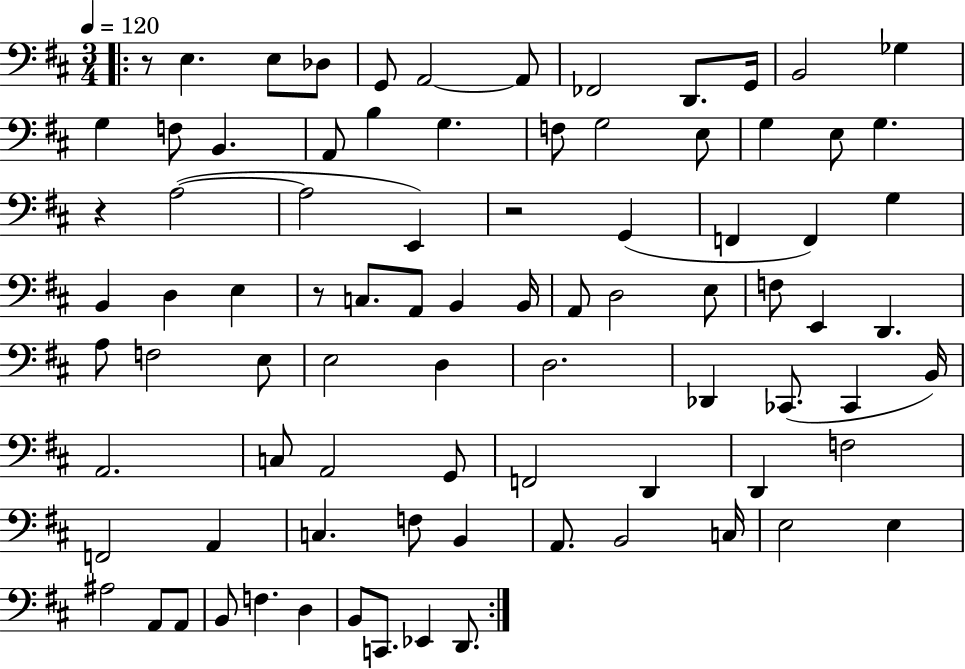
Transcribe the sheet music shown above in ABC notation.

X:1
T:
M:3/4
L:1/8
Q:1/4=120
K:D clef=bass
|: z E,3 E, _D, | G,, A,,4- A,, | _F,,4 D,,3/2 G,,/2 | B,,4 _G,2 |
G,2 =F, B,,3 | A,, B,2 G,3 | =F, G,4 E, | G,2 E, G,3 |
z2 (A,4- | A,4 E,,2) | z4 (G,,2 | =F,,2 =F,,2) G,2 |
B,,2 D,2 E,2 | z =C,3/2 A,, B,,2 B,,/2 | A,, D,4 E, | =F, E,,2 D,,3 |
A, =F,4 E, | E,4 D,2 | D,6 | _D,,2 (_C,,3/2 _C,,2 B,,/2) |
A,,6 | =C, A,,4 G,, | =F,,4 D,,2 | D,,2 =F,4 |
=F,,4 A,,2 | =C,3 =F, B,,2 | A,,3/2 B,,4 =C,/2 | E,4 E,2 |
^A,4 =A,, =A,, | B,, =F,3 D,2 | B,, =C,,3/2 _E,,2 D,,3/2 :|